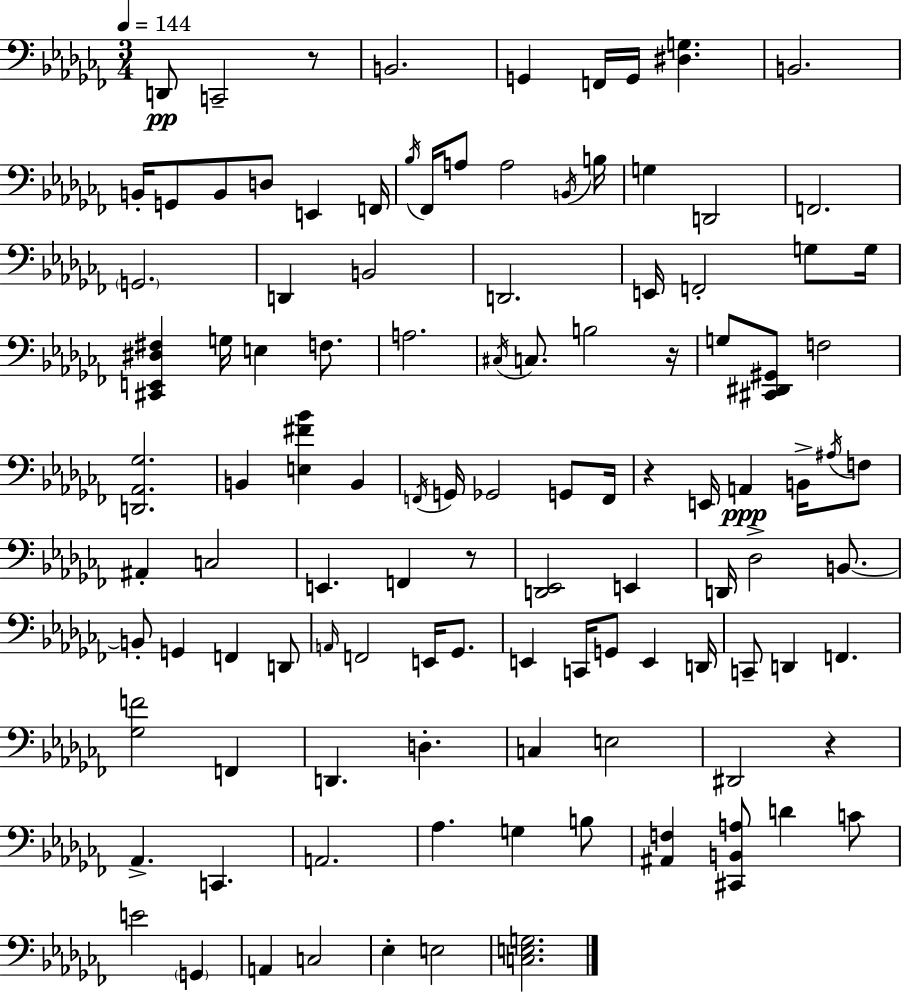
{
  \clef bass
  \numericTimeSignature
  \time 3/4
  \key aes \minor
  \tempo 4 = 144
  d,8\pp c,2-- r8 | b,2. | g,4 f,16 g,16 <dis g>4. | b,2. | \break b,16-. g,8 b,8 d8 e,4 f,16 | \acciaccatura { bes16 } fes,16 a8 a2 \acciaccatura { b,16 } b16 | g4 d,2 | f,2. | \break \parenthesize g,2. | d,4 b,2 | d,2. | e,16 f,2-. g8 g16 | \break <cis, e, dis fis>4 g16 e4 f8. | a2. | \acciaccatura { cis16 } c8. b2 r16 | g8 <cis, dis, gis,>8 f2 | \break <d, aes, ges>2. | b,4 <e fis' bes'>4 b,4 | \acciaccatura { f,16 } g,16 ges,2 g,8 f,16 | r4 e,16 a,4\ppp b,16-> \acciaccatura { ais16 } f8 | \break ais,4-. c2 | e,4. f,4 r8 | <d, ees,>2 e,4 | d,16 des2-> b,8.~ | \break b,8-. g,4 f,4 d,8 | \grace { a,16 } f,2 e,16 ges,8. | e,4 c,16 g,8 e,4 d,16 | c,8-- d,4 f,4. | \break <ges f'>2 f,4 | d,4. d4.-. | c4 e2 | dis,2 r4 | \break aes,4.-> c,4. | a,2. | aes4. g4 b8 | <ais, f>4 <cis, b, a>8 d'4 c'8 | \break e'2 \parenthesize g,4 | a,4 c2 | ees4-. e2 | <c e g>2. | \break \bar "|."
}